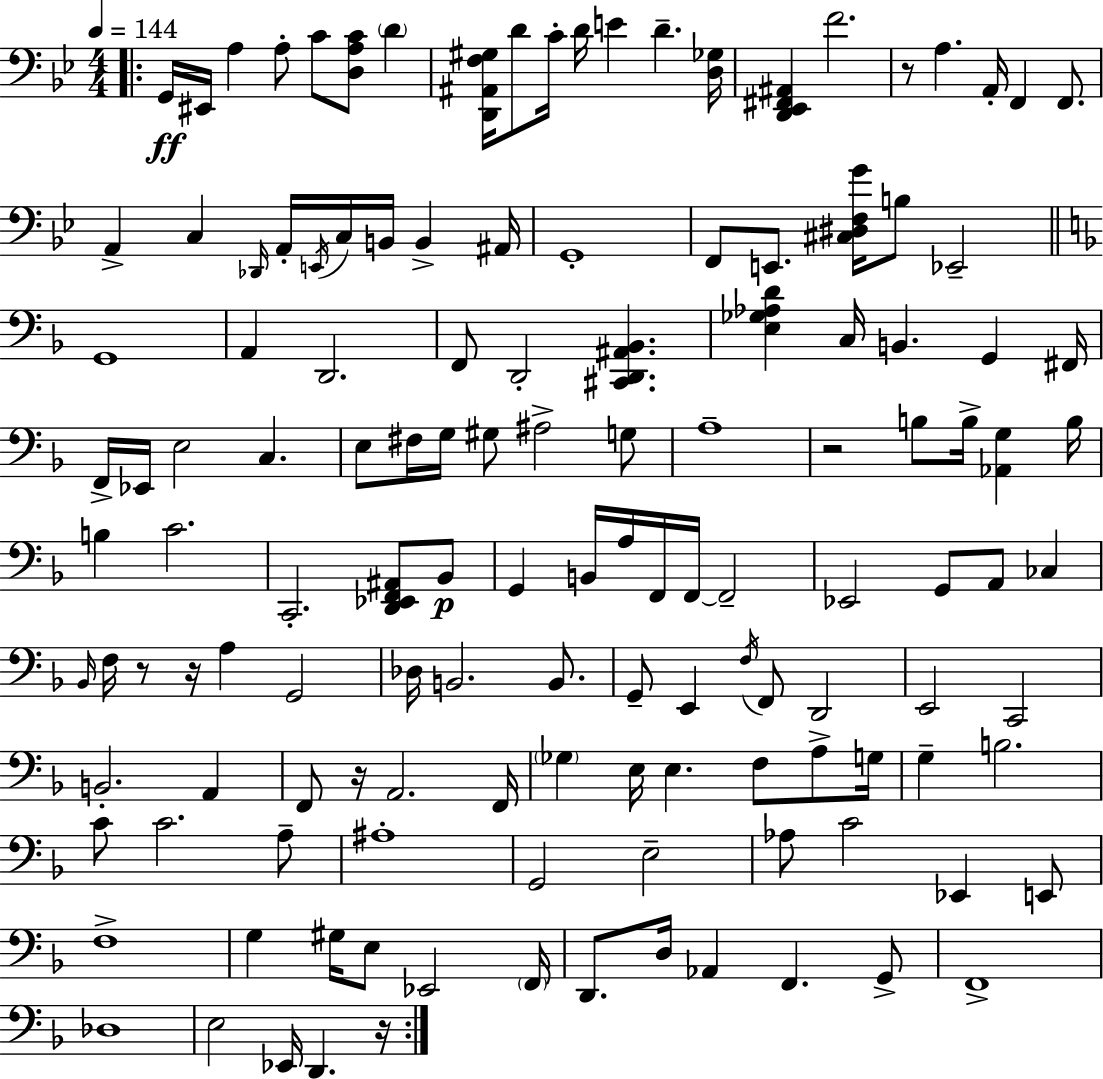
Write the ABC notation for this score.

X:1
T:
M:4/4
L:1/8
Q:1/4=144
K:Gm clef=bass
|: !ff!G,,/2 ^E,,/2 A,2 .A, C [D,A,C] D2 | [D,,^A,,F,^G,]/2 D .C/2 D/2 =E2 !tenuto!D3 [D,_G,]/2 | [D,,E,,^F,,^A,,]2 =F6 | z A,3 .A,,/2 F,,2 F,,3/2 |
!accent!A,,2 C,2 {_D,,/2} .A,,/2 {/=E,,/2} C,/2 =B,,/2 !accent!=B,,2 ^A,,/2 | .G,,8 | F,, =E,,3/2 [^C,^D,F,G]/2 =B, !tenuto!_E,,4 ||
K:Dm clef=bass
G,,8 | A,,2 D,,6 | F,, .D,,4 [^C,,D,,^A,,B,,]3 | [E,_G,_A,D]2 C,/2 =B,,3 =G,,2 ^F,,/2 |
!accent!F,,/2 _E,,/2 =E,4 C,3 | E, ^F,/2 G,/2 ^G, !accent!^A,4 =G, | !tenuto!A,8 | z4 =B, !accent!=B,/2 [_A,,G,]2 =B,/2 |
=B,2 C6 | .C,,6 [D,,_E,,F,,^A,,] !p!B,, | G,,2 =B,,/2 A,/2 F,,/2 F,,/2- !tenuto!F,,4 | _E,,4 G,, A,, _C,2 |
{B,,/2} F,/2 z z/2 A,2 G,,4 | _D,/2 =B,,6 =B,,3/2 | !tenuto!G,, E,,2 {/F,/2} F,, D,,4 | E,,4 C,,4 |
.=B,,6 A,,2 | F,, z/2 A,,6 F,,/2 | _G,2 E,/2 E,3 F, !accent!A, =G,/2 | !tenuto!G,2 =B,6 |
C C6 !tenuto!A, | .^A,8 | G,,4 !tenuto!E,4 | _A, C4 _E,,2 =E,, |
!accent!F,8 | G,2 ^G,/2 E, _E,,4 F,,/2 | D,,3/2 D,/2 _A,,2 F,,3 !accent!G,, | !accent!F,,8 |
_D,8 | E,4 _E,,/2 D,,3 z/2 :|